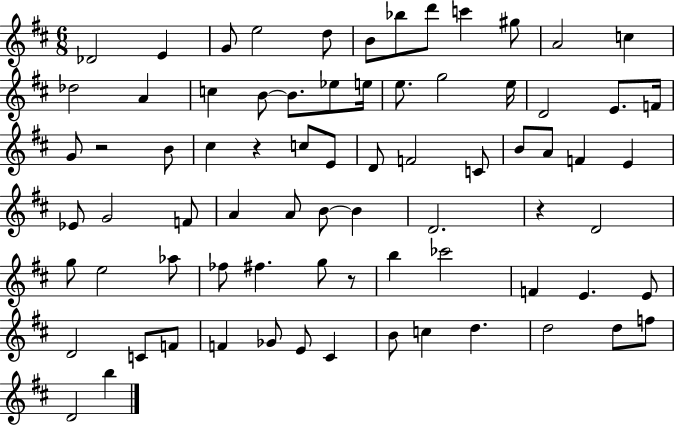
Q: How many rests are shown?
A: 4